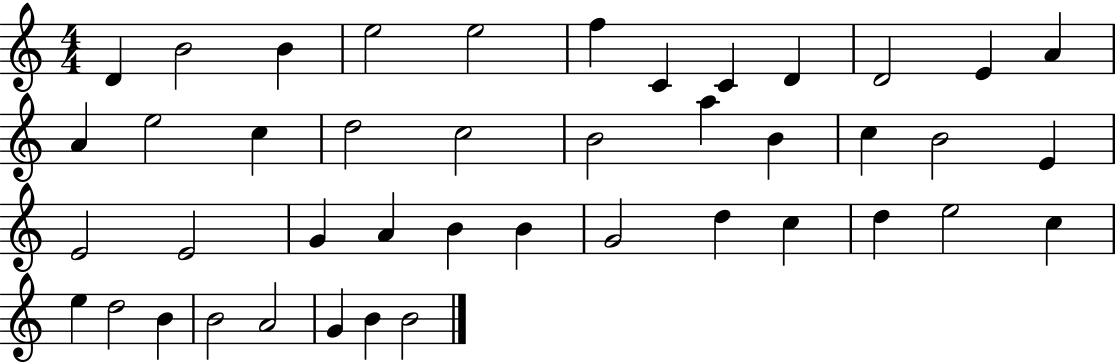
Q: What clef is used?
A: treble